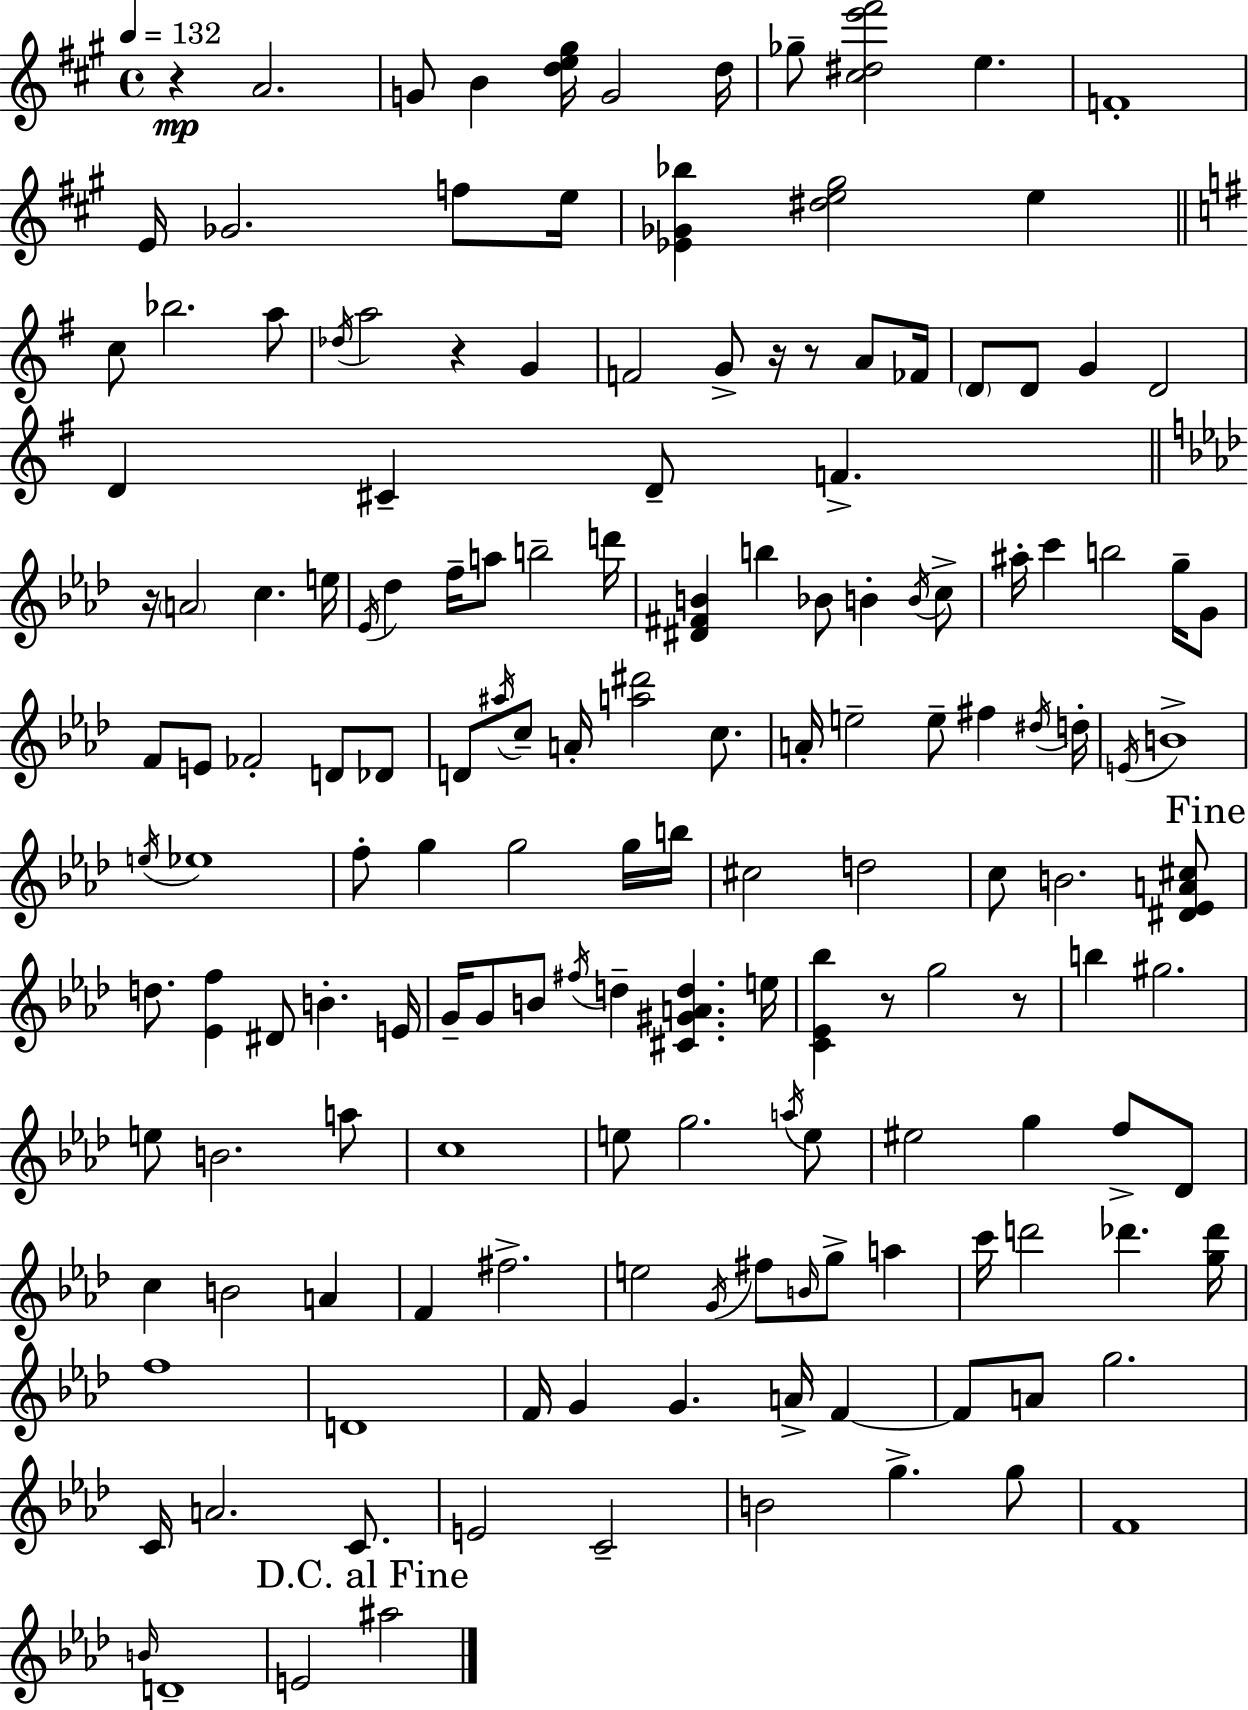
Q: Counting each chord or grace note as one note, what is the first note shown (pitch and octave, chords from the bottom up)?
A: A4